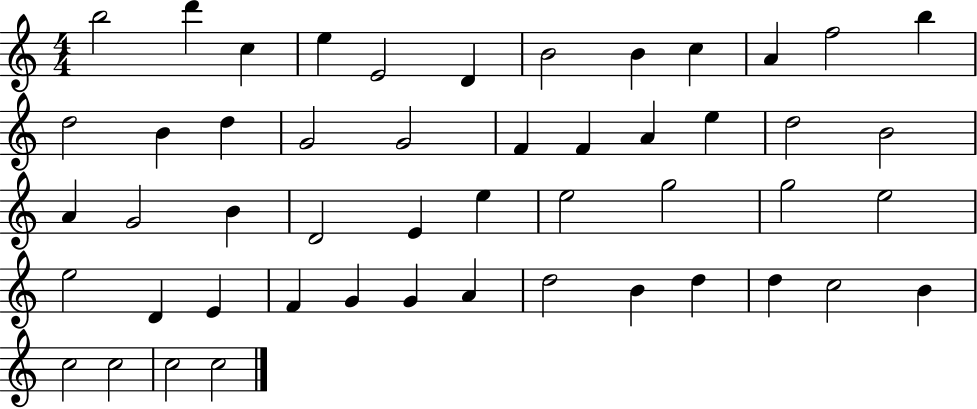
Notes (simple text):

B5/h D6/q C5/q E5/q E4/h D4/q B4/h B4/q C5/q A4/q F5/h B5/q D5/h B4/q D5/q G4/h G4/h F4/q F4/q A4/q E5/q D5/h B4/h A4/q G4/h B4/q D4/h E4/q E5/q E5/h G5/h G5/h E5/h E5/h D4/q E4/q F4/q G4/q G4/q A4/q D5/h B4/q D5/q D5/q C5/h B4/q C5/h C5/h C5/h C5/h